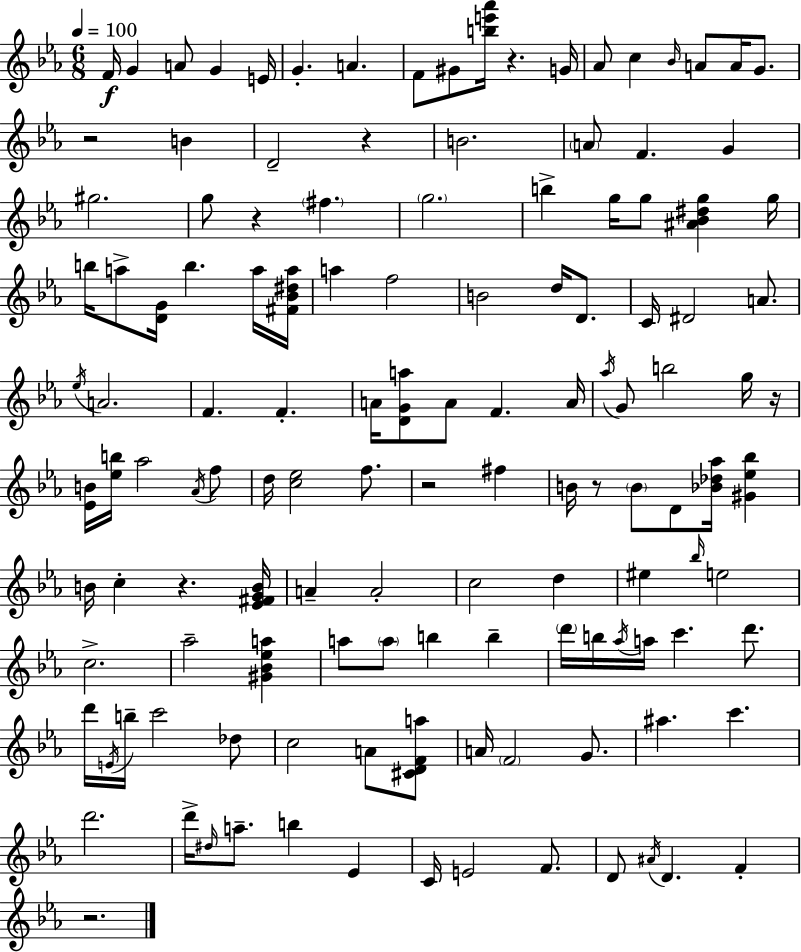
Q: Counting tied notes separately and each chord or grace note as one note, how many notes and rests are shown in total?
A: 131